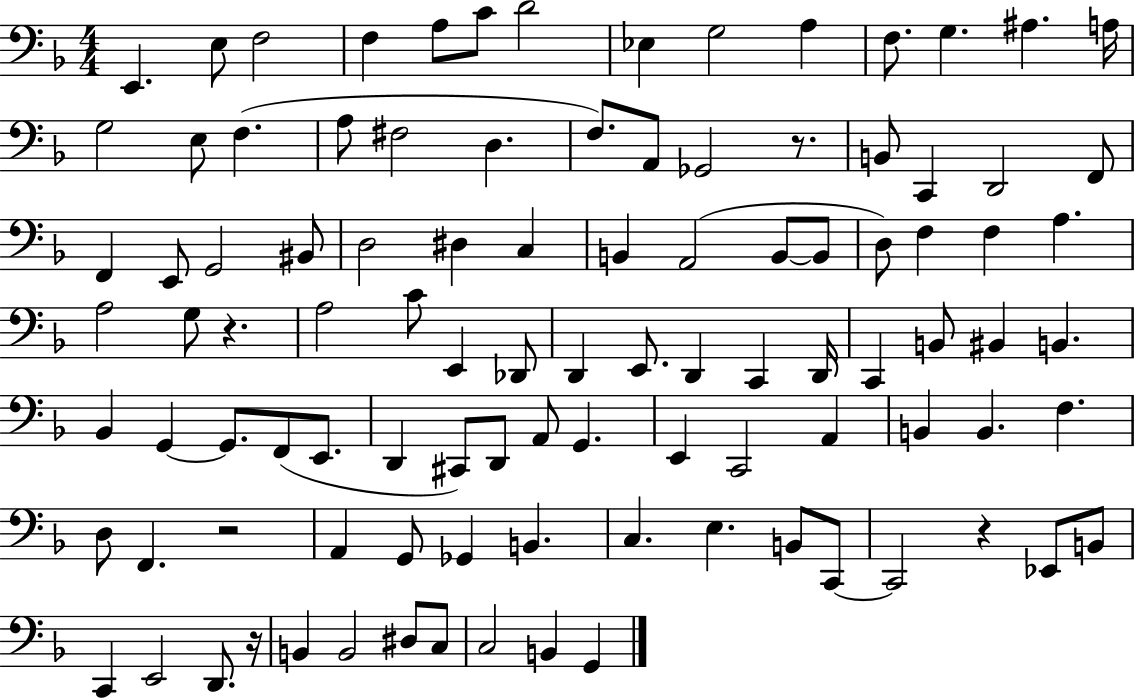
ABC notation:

X:1
T:
M:4/4
L:1/8
K:F clef=bass
E,,3 E, F,4 | F,2 A, C D4 | _E,2 G,4 A,2 | F,3/2 G,3 ^A,3 =A,/2 |
G,4 E, (F,3 | A, ^F,4 D,3 | F,3/2) A,, _G,,4 z3/2 | =B,, C,,2 D,,4 F,, |
F,,2 E,, G,,4 ^B,, | D,4 ^D,2 C,2 | =B,,2 (A,,4 =B,,- =B,, | D,) F,2 F,2 A,3 |
A,4 G, z3 | A,4 C E,,2 _D,, | D,,2 E,,3/2 D,,2 C,,2 D,,/2 | C,,2 =B,, ^B,,2 =B,,3 |
B,,2 G,,2- G,,3/2 (F,, E,,3/2 | D,,2 ^C,,) D,, A,, G,,3 | E,,2 C,,4 A,,2 | =B,,2 =B,,3 F,3 |
D, F,,3 z4 | A,,2 G,, _G,,2 =B,,3 | C,3 E,3 =B,, C,,- | C,,4 z2 _E,, =B,, |
C,,2 E,,4 D,,3/2 z/2 | =B,,2 =B,,4 ^D, C, | C,4 =B,,2 G,,2 |]